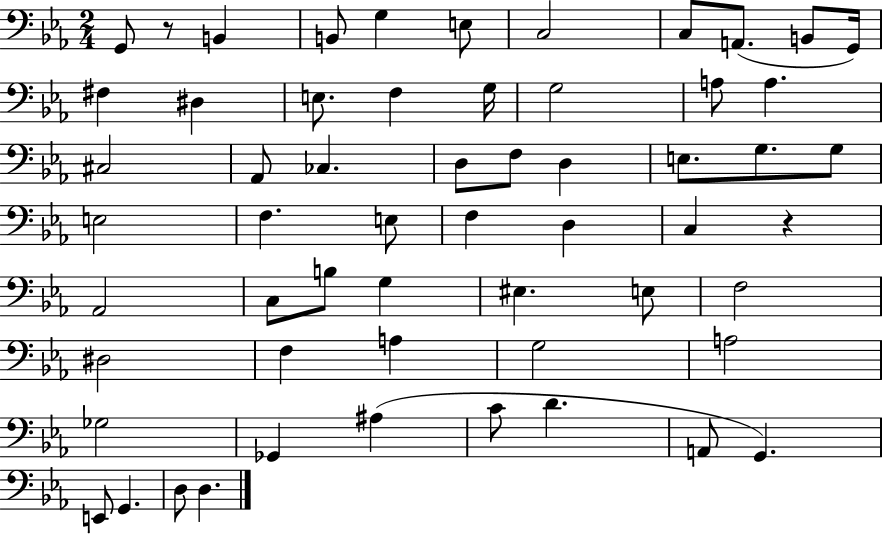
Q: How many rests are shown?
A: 2